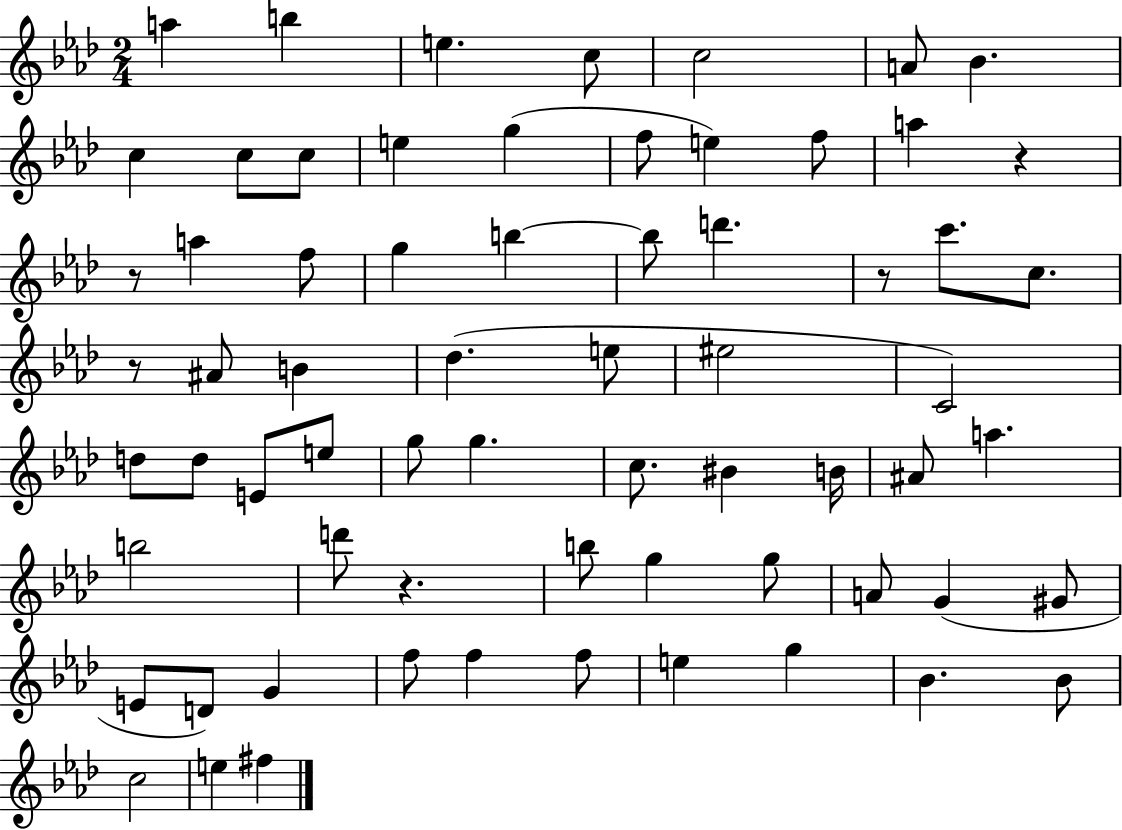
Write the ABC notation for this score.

X:1
T:
M:2/4
L:1/8
K:Ab
=a2 =b2 | =e3 c | c4 | =A B3 |
c2 c c | =e2 (g2 | f =e2) f | =a2 z2 |
z =a2 f | g2 =b2- | =b =d'3 | z c'3/2 c3/2 |
z ^A =B2 | (d3 =e | ^e4 | C4) |
=d =d =E =e | g g3 | c3/2 ^B2 =B/2 | ^A =a3 |
=b4 | =d' z3 | =b g2 g | =A (G2 ^G |
=E =D) G2 | f f2 f | =e2 g2 | B3 B |
c4 | =e2 ^f2 |]